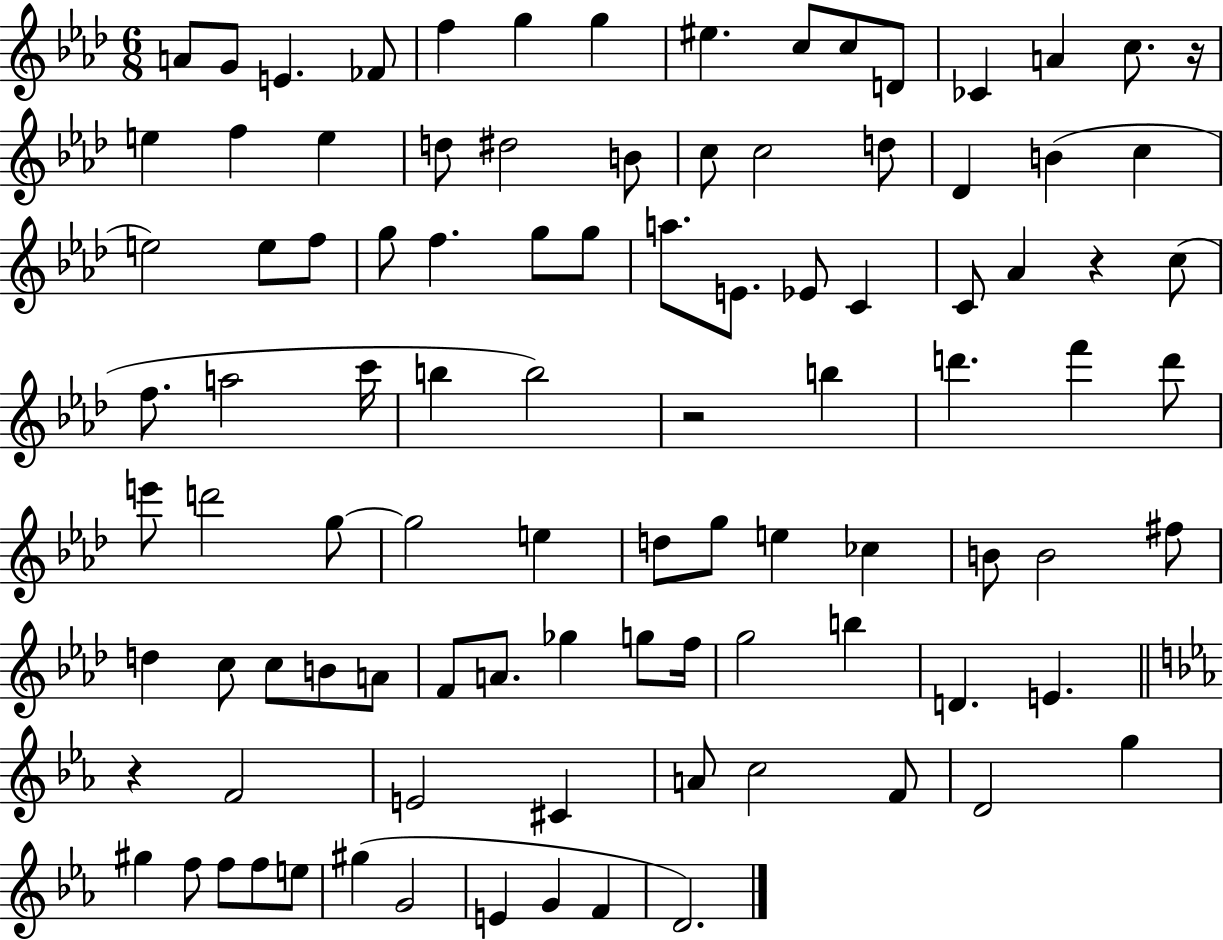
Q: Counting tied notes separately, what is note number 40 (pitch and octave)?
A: C5